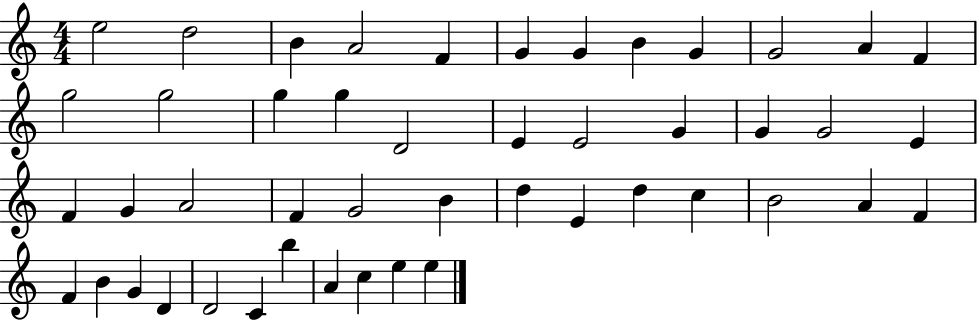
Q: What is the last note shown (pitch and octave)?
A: E5